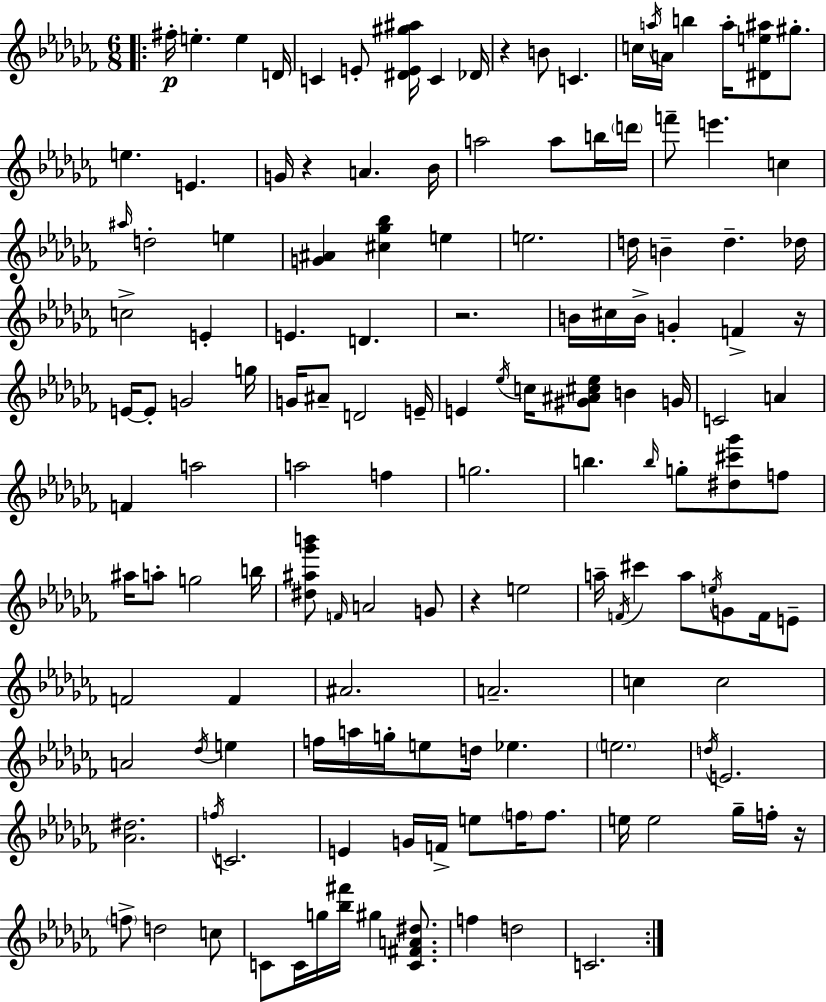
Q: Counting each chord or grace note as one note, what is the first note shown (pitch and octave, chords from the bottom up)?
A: F#5